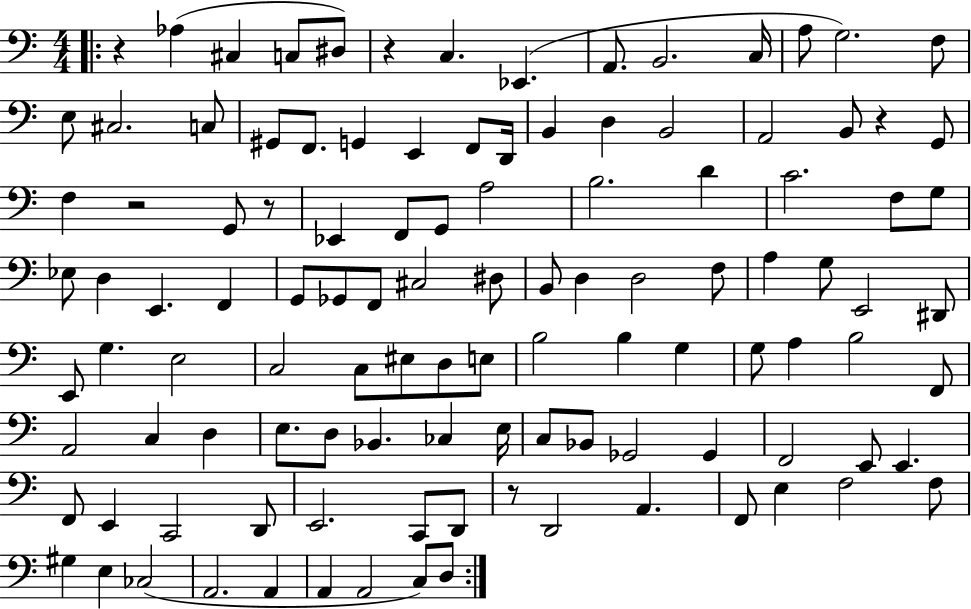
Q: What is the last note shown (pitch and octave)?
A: D3